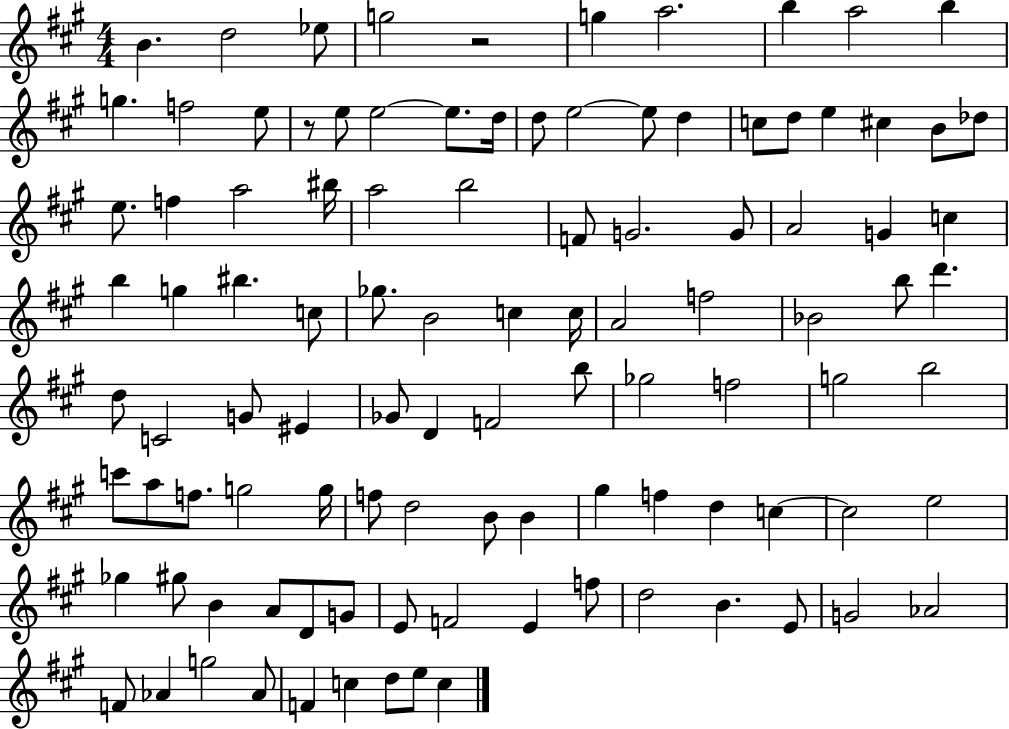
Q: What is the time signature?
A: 4/4